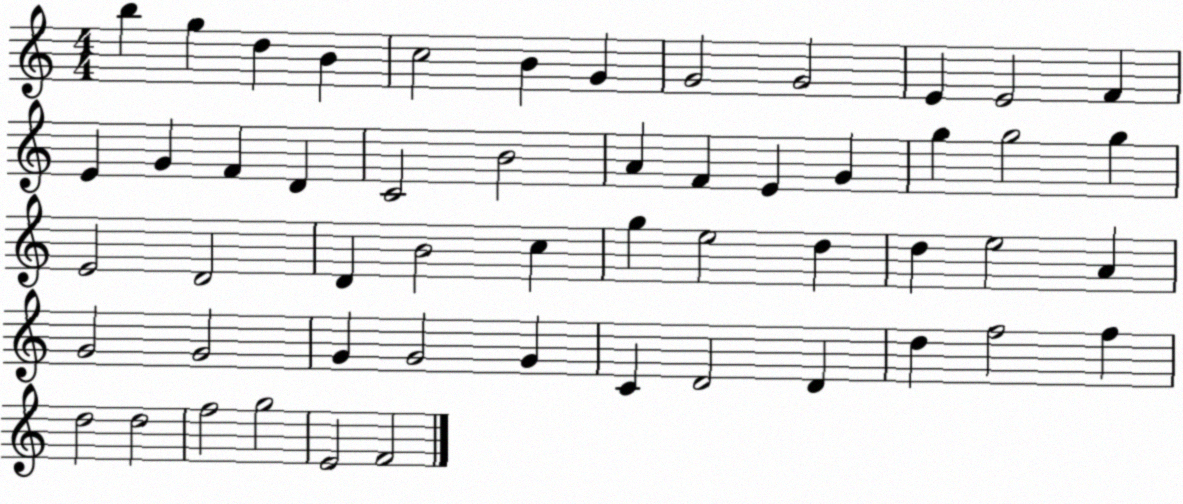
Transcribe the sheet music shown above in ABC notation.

X:1
T:
M:4/4
L:1/8
K:C
b2 g2 d2 B2 | c4 B2 G2 | G4 G4 | E2 E4 F2 |
E2 G2 F2 D2 | C4 B4 | A2 F2 E2 G2 | g2 g4 g2 |
E4 D4 | D2 B4 c2 | g2 e4 d2 | d2 e4 A2 |
G4 G4 | G2 G4 G2 | C2 D4 D2 | d2 f4 f2 |
d4 d4 | f4 g4 | E4 F4 |]